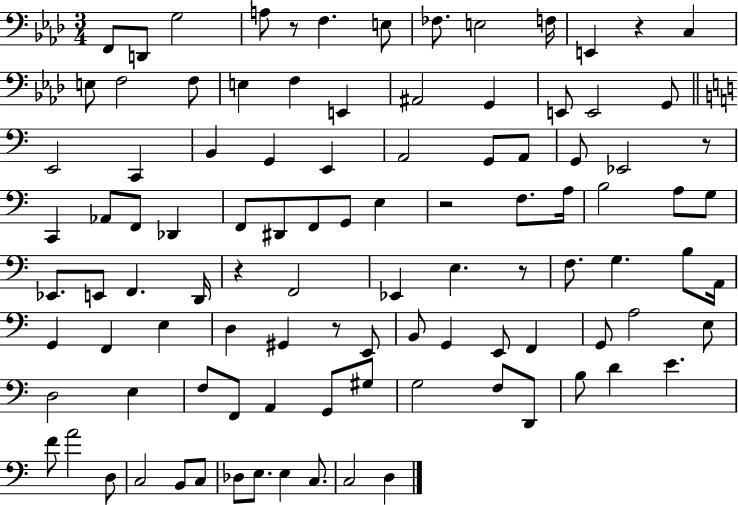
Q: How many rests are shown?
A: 7